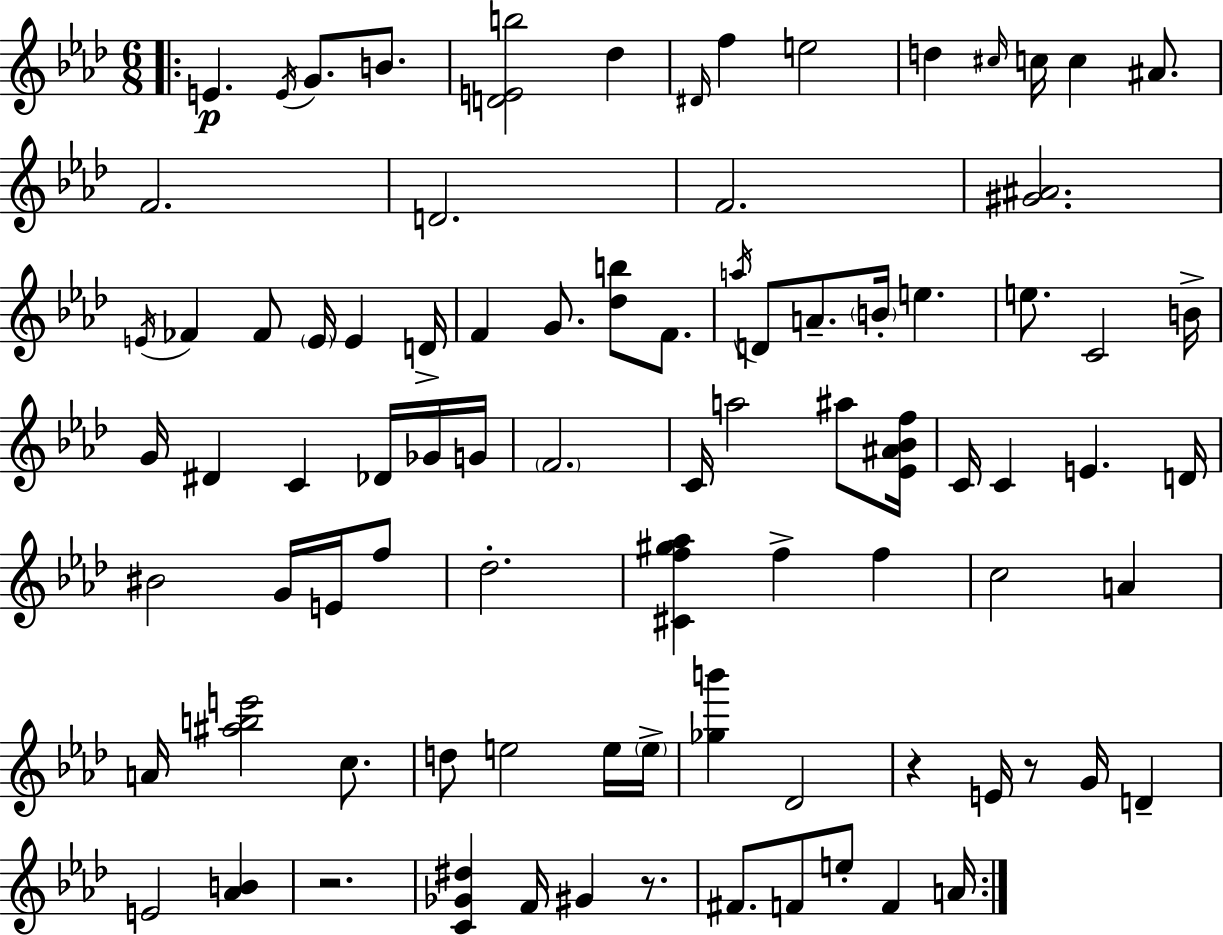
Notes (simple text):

E4/q. {E4/s} G4/e. B4/e. [D4,E4,B5]/h Db5/q {D#4/s} F5/q E5/h D5/q {C#5/s} C5/s C5/q A#4/e. F4/h. D4/h. F4/h. [G#4,A#4]/h. {E4/s} Fb4/q Fb4/e E4/s E4/q D4/s F4/q G4/e. [Db5,B5]/e F4/e. {A5/s} D4/e A4/e. B4/s E5/q. E5/e. C4/h B4/s G4/s D#4/q C4/q Db4/s Gb4/s G4/s F4/h. C4/s A5/h A#5/e [Eb4,A#4,Bb4,F5]/s C4/s C4/q E4/q. D4/s B#4/h G4/s E4/s F5/e Db5/h. [C#4,F5,G#5,Ab5]/q F5/q F5/q C5/h A4/q A4/s [A#5,B5,E6]/h C5/e. D5/e E5/h E5/s E5/s [Gb5,B6]/q Db4/h R/q E4/s R/e G4/s D4/q E4/h [Ab4,B4]/q R/h. [C4,Gb4,D#5]/q F4/s G#4/q R/e. F#4/e. F4/e E5/e F4/q A4/s